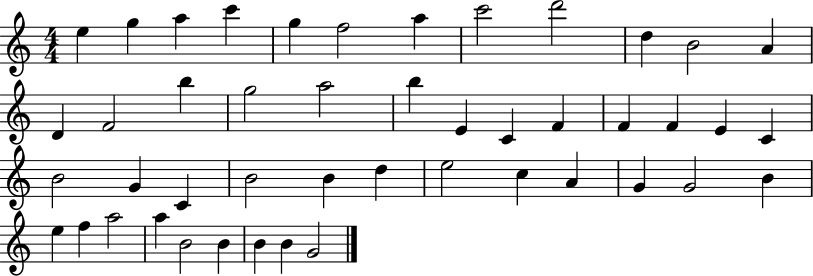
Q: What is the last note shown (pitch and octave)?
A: G4